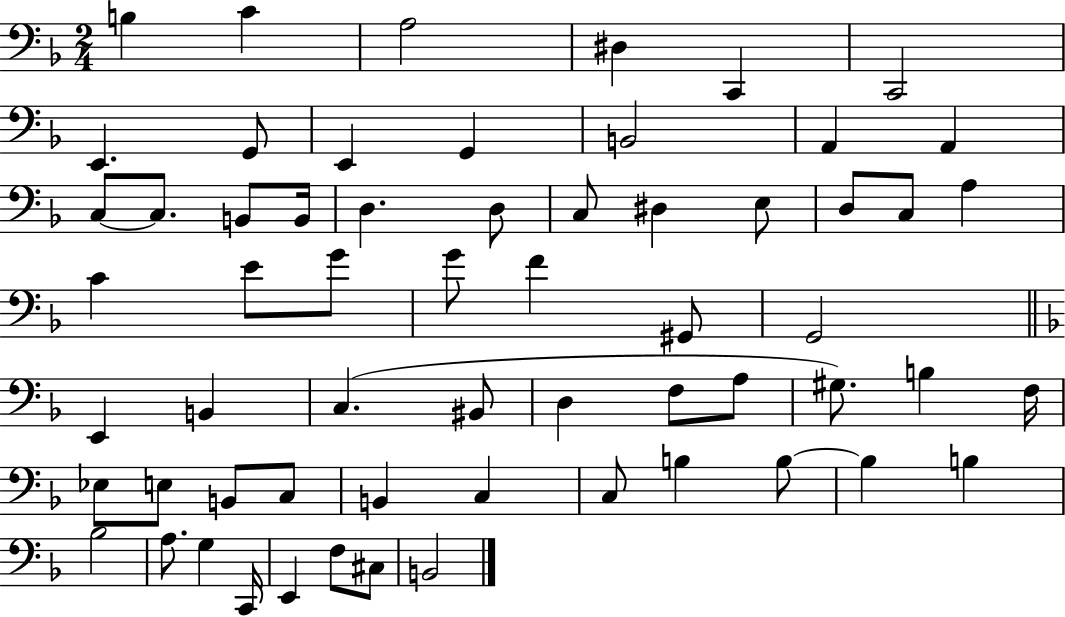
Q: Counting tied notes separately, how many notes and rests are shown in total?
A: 61